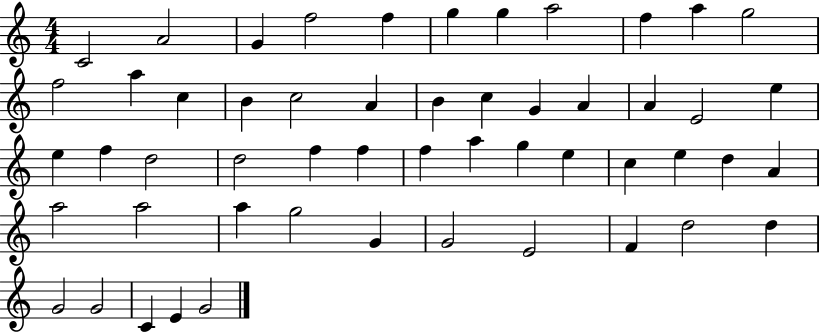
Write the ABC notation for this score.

X:1
T:
M:4/4
L:1/8
K:C
C4 A4 | G2 f4 f2 | g2 g2 a4 | f2 a2 g4 |
f4 a2 c2 | B2 c4 A2 | B2 c2 G2 A2 | A2 E4 e2 |
e2 f2 d4 | d4 f2 f2 | f2 a2 g2 e2 | c2 e2 d2 A2 |
a4 a4 | a2 g4 G2 | G4 E4 | F2 d4 d2 |
G4 G4 | C2 E2 G4 |]